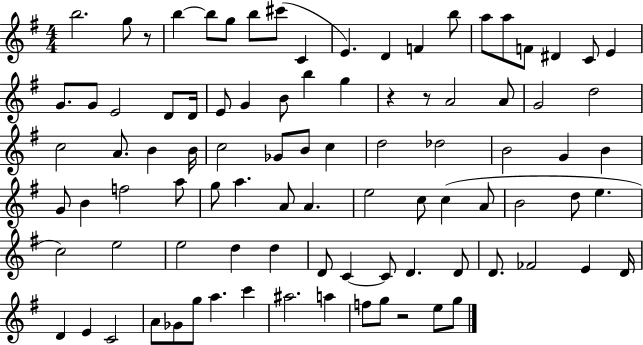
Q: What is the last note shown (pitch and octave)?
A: G5